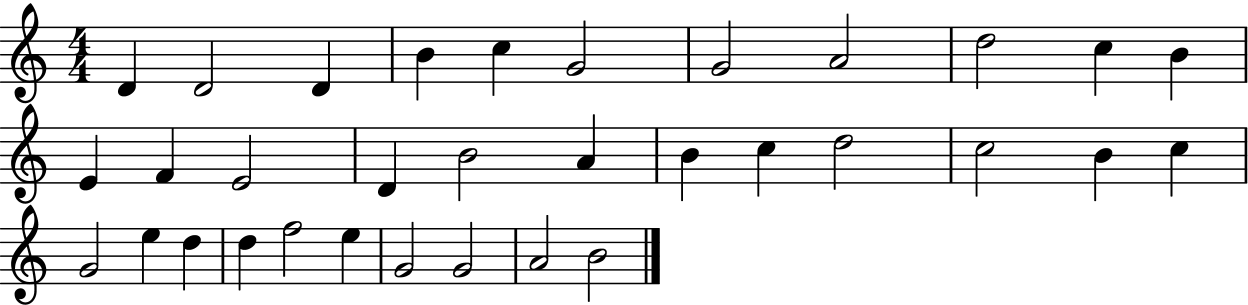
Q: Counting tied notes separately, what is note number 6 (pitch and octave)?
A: G4